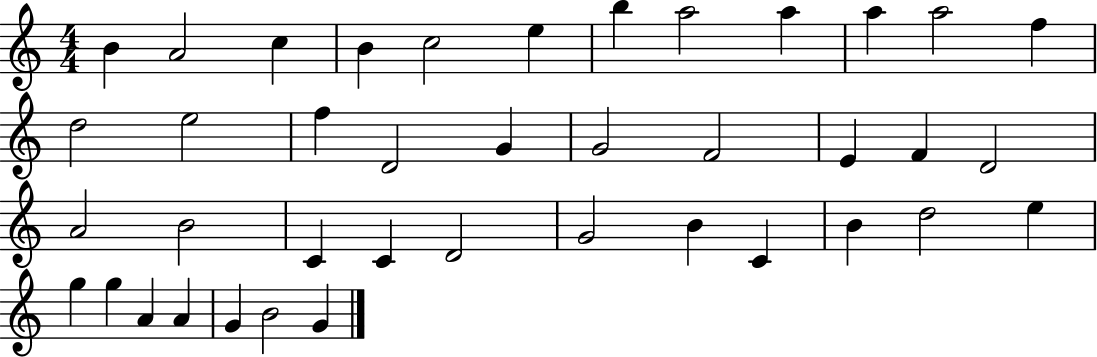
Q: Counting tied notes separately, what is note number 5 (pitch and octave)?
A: C5